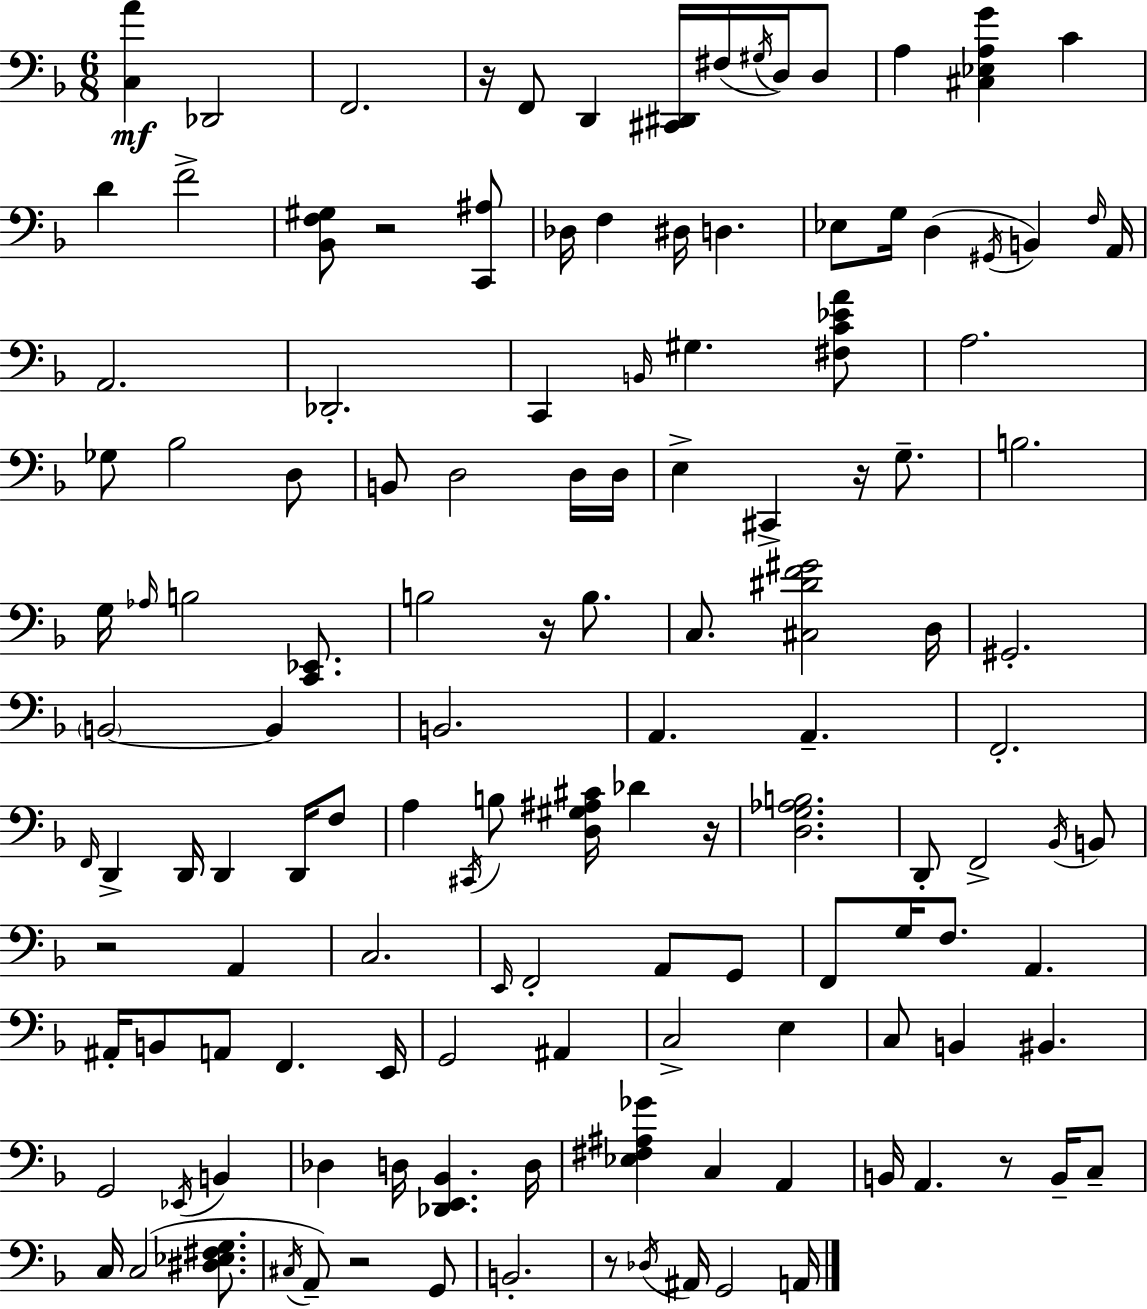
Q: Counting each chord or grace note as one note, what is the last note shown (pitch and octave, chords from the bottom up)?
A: A2